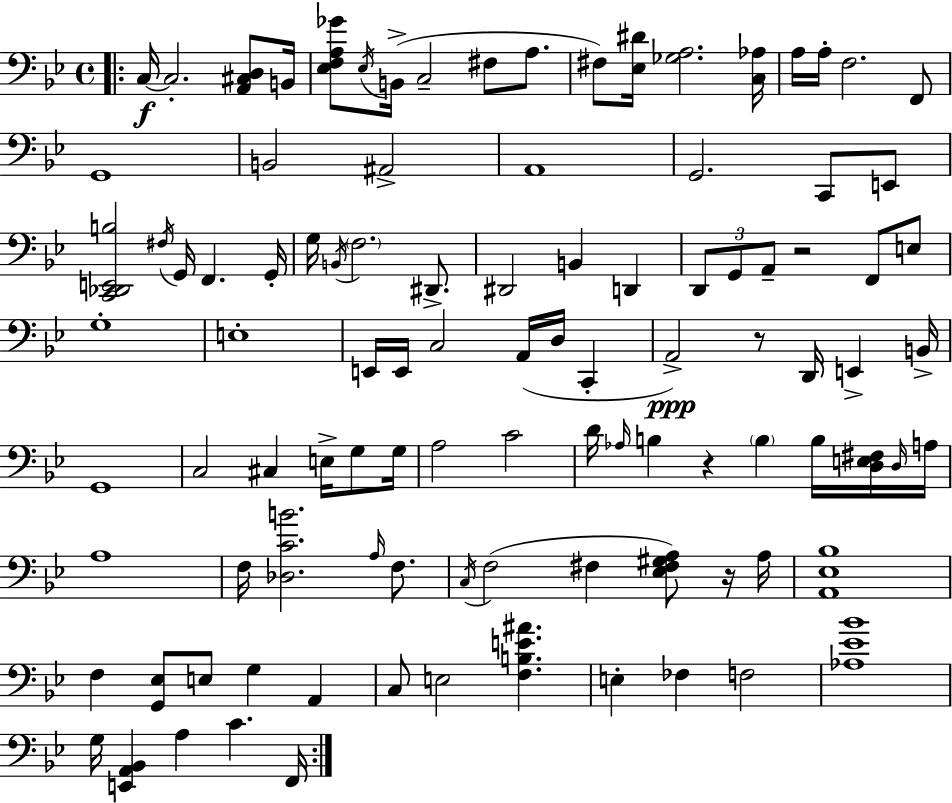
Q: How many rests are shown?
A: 4